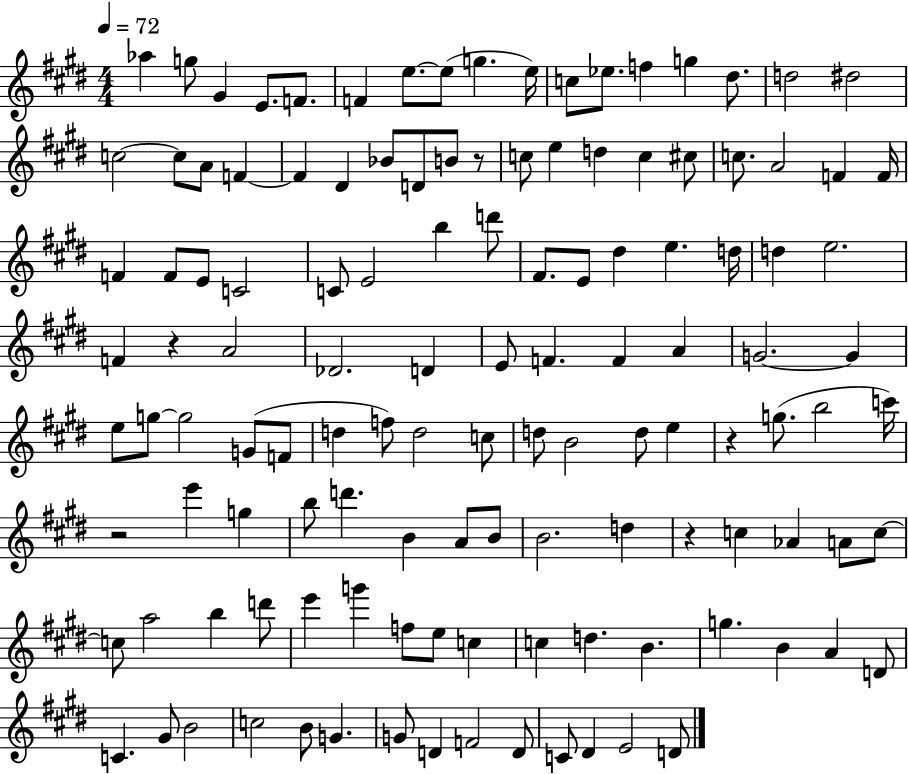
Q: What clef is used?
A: treble